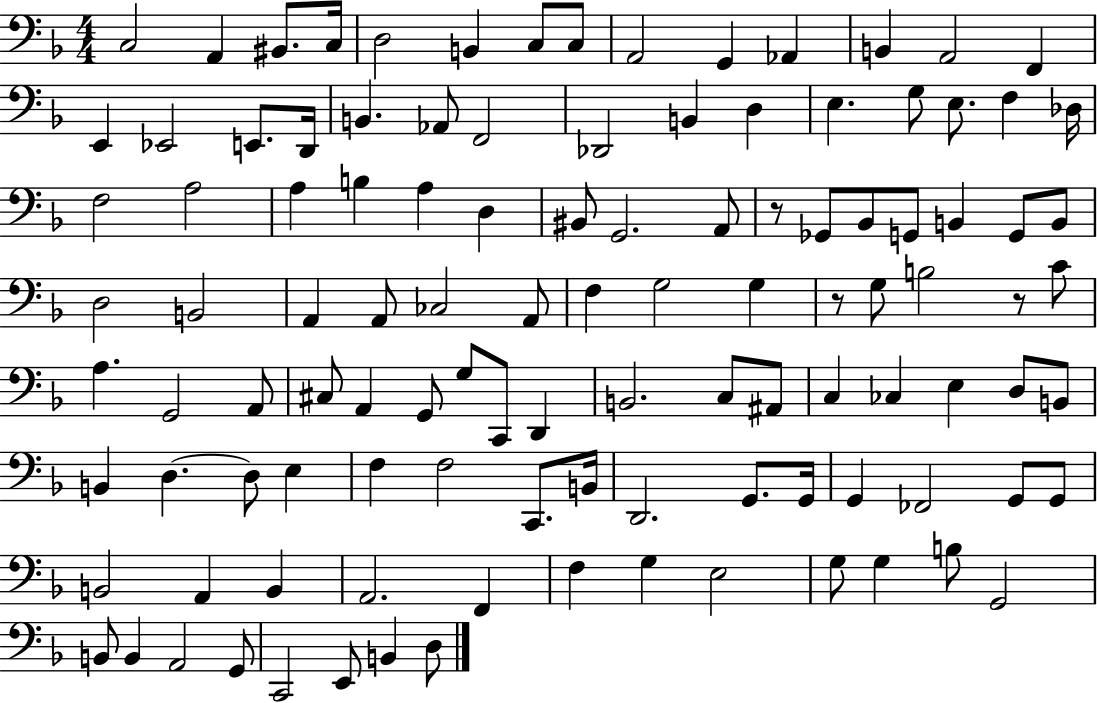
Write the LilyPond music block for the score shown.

{
  \clef bass
  \numericTimeSignature
  \time 4/4
  \key f \major
  c2 a,4 bis,8. c16 | d2 b,4 c8 c8 | a,2 g,4 aes,4 | b,4 a,2 f,4 | \break e,4 ees,2 e,8. d,16 | b,4. aes,8 f,2 | des,2 b,4 d4 | e4. g8 e8. f4 des16 | \break f2 a2 | a4 b4 a4 d4 | bis,8 g,2. a,8 | r8 ges,8 bes,8 g,8 b,4 g,8 b,8 | \break d2 b,2 | a,4 a,8 ces2 a,8 | f4 g2 g4 | r8 g8 b2 r8 c'8 | \break a4. g,2 a,8 | cis8 a,4 g,8 g8 c,8 d,4 | b,2. c8 ais,8 | c4 ces4 e4 d8 b,8 | \break b,4 d4.~ d8 e4 | f4 f2 c,8. b,16 | d,2. g,8. g,16 | g,4 fes,2 g,8 g,8 | \break b,2 a,4 b,4 | a,2. f,4 | f4 g4 e2 | g8 g4 b8 g,2 | \break b,8 b,4 a,2 g,8 | c,2 e,8 b,4 d8 | \bar "|."
}